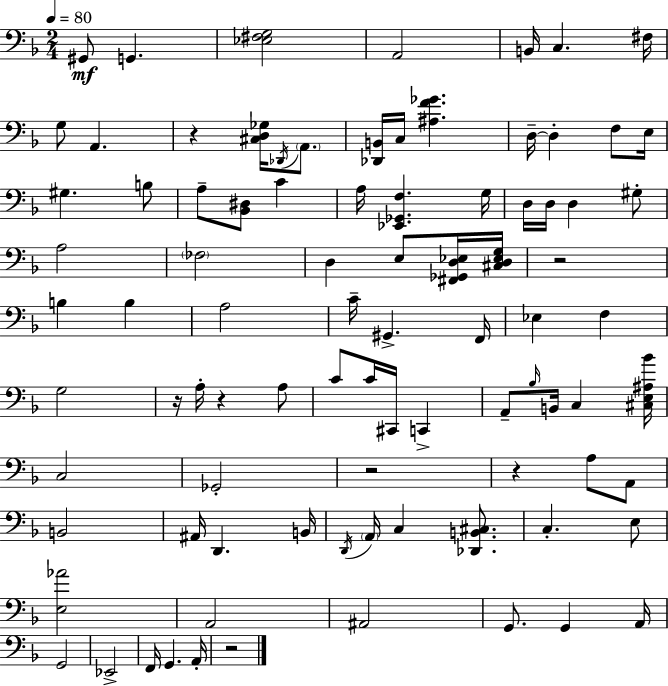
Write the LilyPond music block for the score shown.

{
  \clef bass
  \numericTimeSignature
  \time 2/4
  \key d \minor
  \tempo 4 = 80
  gis,8\mf g,4. | <ees fis g>2 | a,2 | b,16 c4. fis16 | \break g8 a,4. | r4 <cis d ges>16 \acciaccatura { des,16 } \parenthesize a,8. | <des, b,>16 c16 <ais f' ges'>4. | d16--~ d4-. f8 e16 | \break gis4. b8 | a8-- <bes, dis>8 c'4 | a16 <ees, ges, f>4. g16 | d16 d16 d4 gis8-. | \break a2 | \parenthesize fes2 | d4 e8 <fis, ges, d ees>16 <cis d ees g>16 | r2 | \break b4 b4 | a2 | c'16-- gis,4.-> f,16 | ees4 f4 | \break g2 | r16 a16-. r4 a8 | c'8 c'16 cis,16 c,4-> | a,8-- \grace { bes16 } b,16 c4 <cis e ais bes'>16 | \break c2 | ges,2-. | r2 | r4 a8 a,8 | \break b,2 | ais,16 d,4. b,16 | \acciaccatura { d,16 } \parenthesize a,16 c4 <des, b, cis>8. | c4.-. e8 | \break <e aes'>2 | a,2 | ais,2 | g,8. g,4 a,16 | \break g,2 | ees,2-> | f,16 g,4. a,16-. | r2 | \break \bar "|."
}